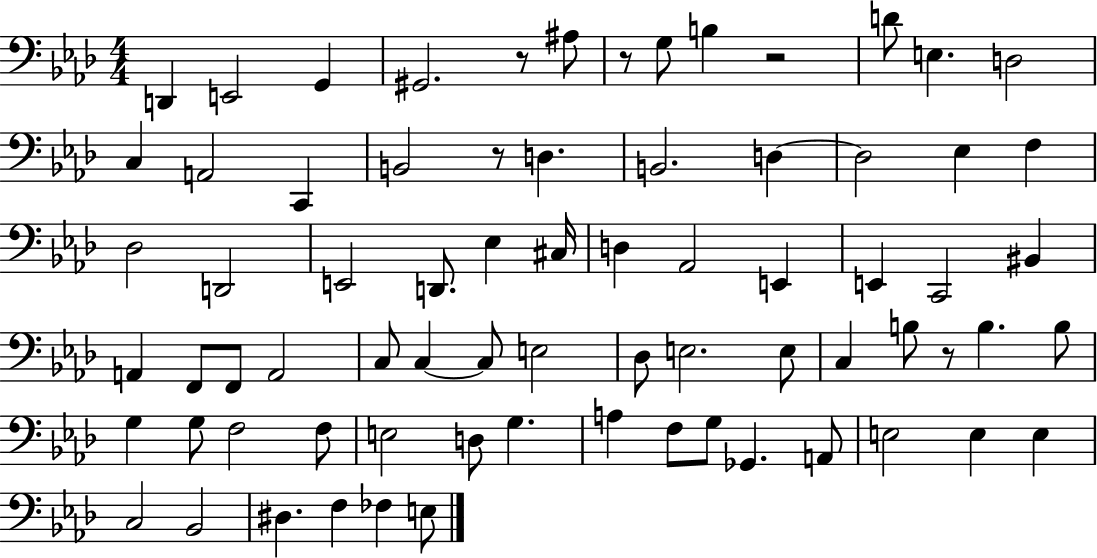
D2/q E2/h G2/q G#2/h. R/e A#3/e R/e G3/e B3/q R/h D4/e E3/q. D3/h C3/q A2/h C2/q B2/h R/e D3/q. B2/h. D3/q D3/h Eb3/q F3/q Db3/h D2/h E2/h D2/e. Eb3/q C#3/s D3/q Ab2/h E2/q E2/q C2/h B#2/q A2/q F2/e F2/e A2/h C3/e C3/q C3/e E3/h Db3/e E3/h. E3/e C3/q B3/e R/e B3/q. B3/e G3/q G3/e F3/h F3/e E3/h D3/e G3/q. A3/q F3/e G3/e Gb2/q. A2/e E3/h E3/q E3/q C3/h Bb2/h D#3/q. F3/q Fb3/q E3/e